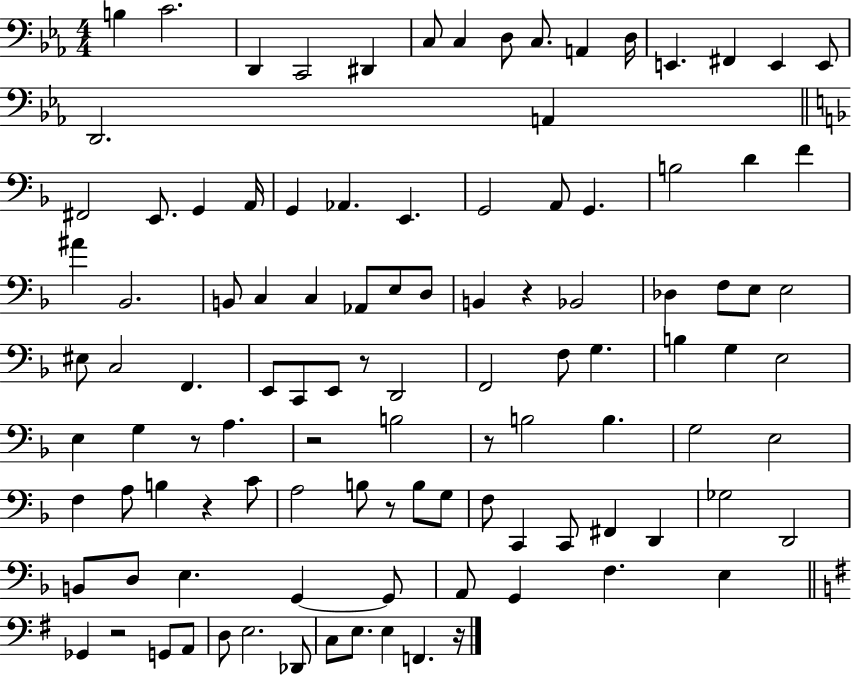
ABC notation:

X:1
T:
M:4/4
L:1/8
K:Eb clef=bass
=B,2 C6 | D,,2 C,,4 ^D,,2 | C, C,2 D, C,3/2 =A,,2 D,/2 | =E,,3 ^F,,2 =E,,2 =E,, |
D,,6 =A,,2 ||
K:F clef=bass
^F,,4 E,,3/2 G,,2 A,,/2 | G,,2 _A,,3 E,,3 | G,,4 A,, G,,3 | =B,4 D2 F2 |
^A2 B,,6 | =B,, C,2 C,2 _A,, E, D, | =B,,2 z2 _B,,4 | _D,2 F, E, E,4 |
^E, C,4 F,,3 | E,, C,, E,, z D,,4 | F,,4 F, G,3 | =B,2 G,2 E,4 |
E,2 G,2 z A,3 | z4 =B,4 | z =B,4 =B,3 | G,4 E,4 |
F,2 A, =B,2 z2 C | A,4 =B, z =B, G, | F, C,,2 C,, ^F,,2 D,,2 | _G,4 D,,4 |
=B,, D, E,3 G,,2- G,, | A,, G,,2 F,3 E,2 ||
K:G clef=bass
_G,,2 z4 =G,, A,, | D, E,6 _D,, | C, E,3/2 E,2 =F,,3 z/2 |]